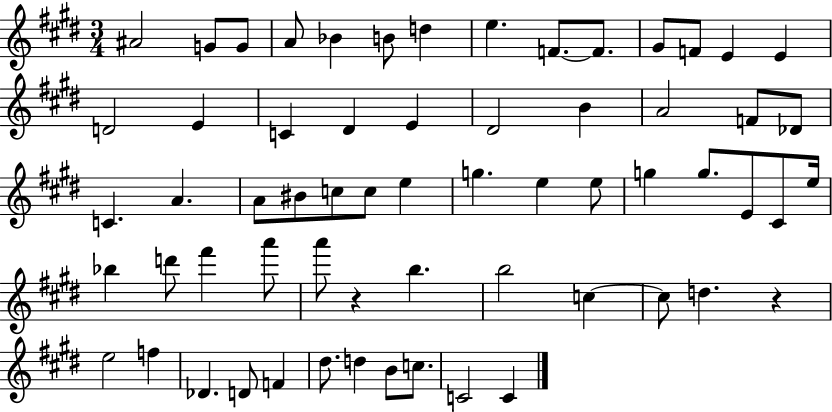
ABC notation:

X:1
T:
M:3/4
L:1/8
K:E
^A4 =G =G | A _B2 =B =d2 | e3 =F3/2- =F3/2 | G =F E2 E2 |
=D4 E2 | =C2 D2 E2 | D4 B2 | A4 =F _D |
=C3 A3 | A ^B =c =c e2 | =g3 e2 e | =g2 =g3/2 E C e/2 |
_b2 =d' f'2 a' | a' z2 b3 | b4 =c2- | =c =d3 z2 |
e4 =f2 | _D3 =D =F2 | d3/2 =d2 B =c3/2 | =C4 =C2 |]